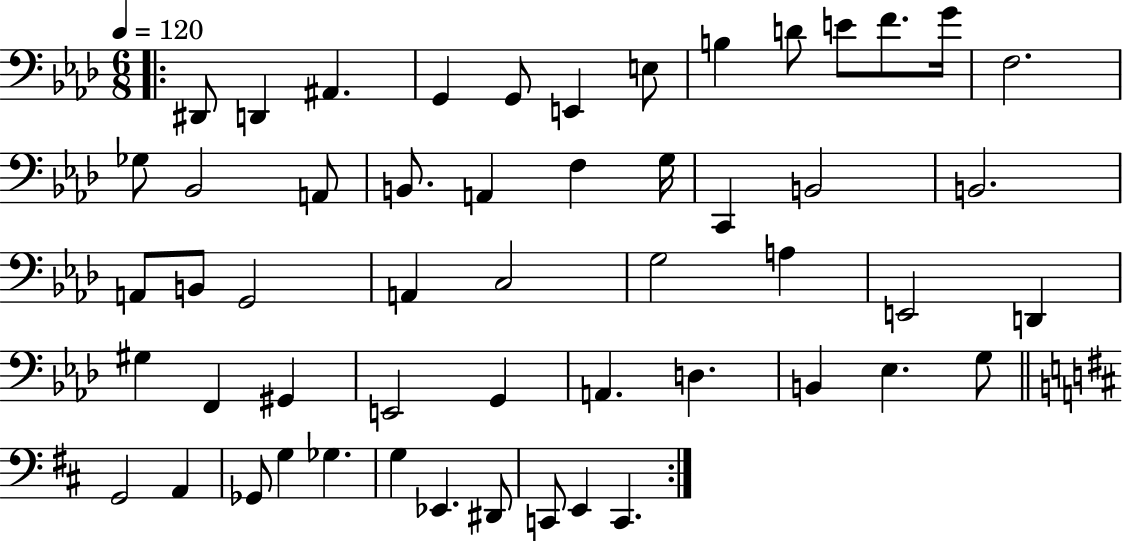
X:1
T:
M:6/8
L:1/8
Q:1/4=120
K:Ab clef=bass
|: ^D,, =D,,2 ^A,,3 | G,,2 G,, =E,,2 =E, | =B,2 =D =E F3/2 G/2 | F,6 |
_G, B,,4 =A,, | =B,,3/2 =A,,2 F,2 G,/2 | C,,2 =B,,4 | =B,,6 |
=A,, =B,, G,,4 | =A,,2 C,4 | G,4 =A,2 | =E,,4 =D,,2 |
^G,2 F,,2 ^G,,2 | =E,,4 G,,2 | =A,,3 =D,3 | =B,,2 E,3 G, ||
K:D clef=bass
G,,4 A,,2 | _G,, =G,2 _G,3 | G,2 _E,,3 ^D,, | =C,, E,,2 =C,,3 :|